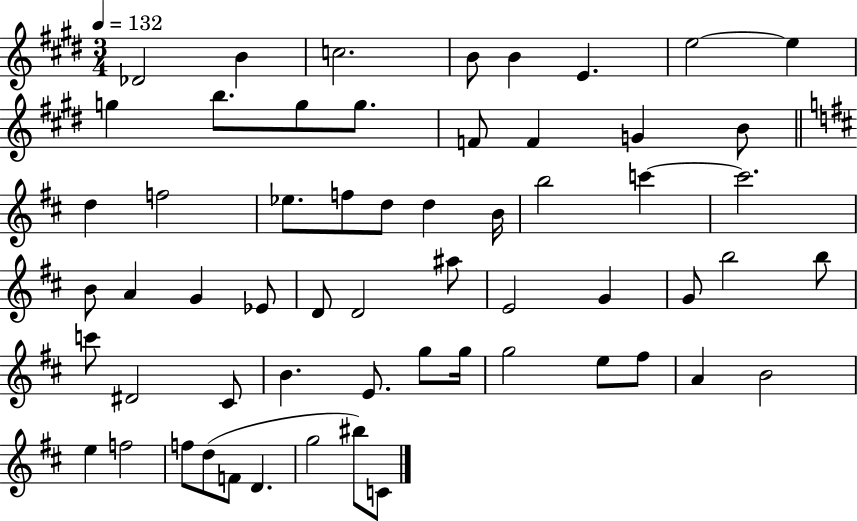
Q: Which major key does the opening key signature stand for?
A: E major